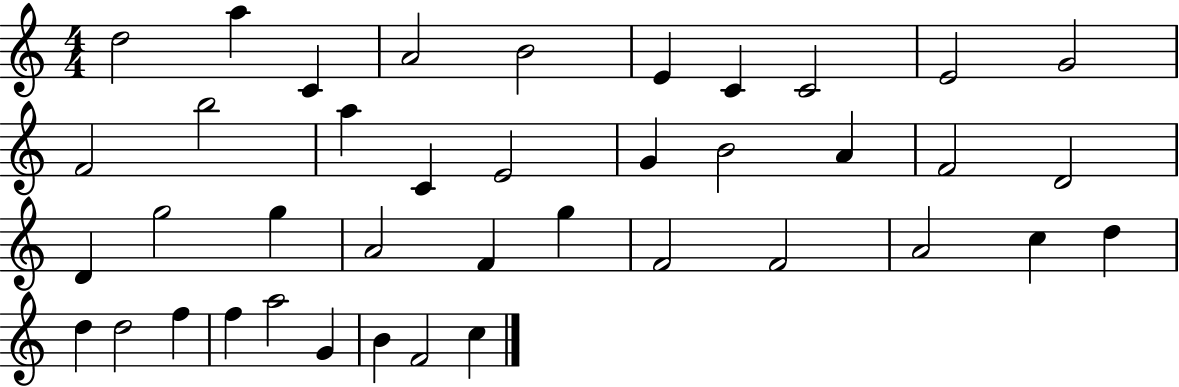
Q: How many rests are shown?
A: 0